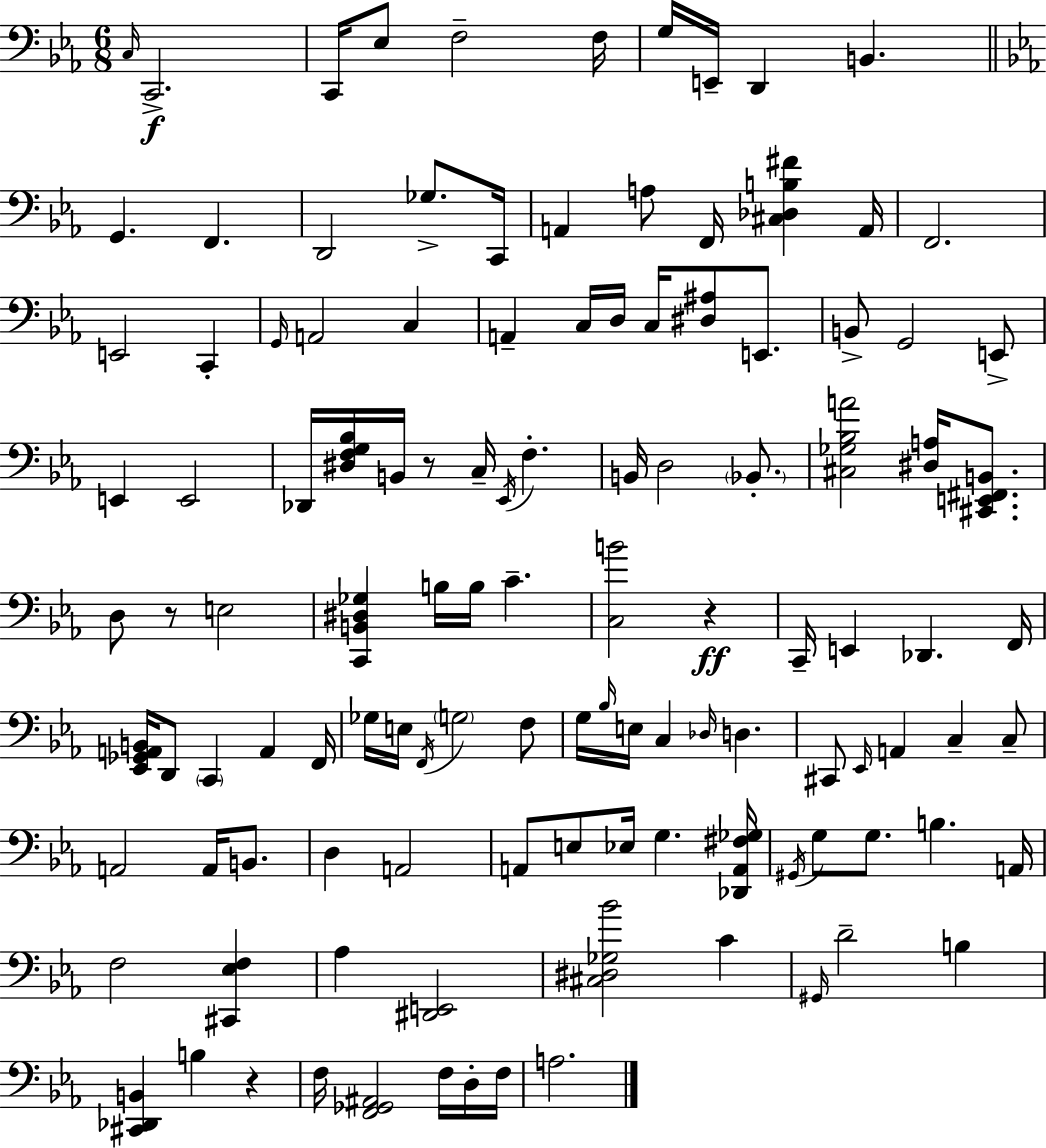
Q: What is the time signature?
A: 6/8